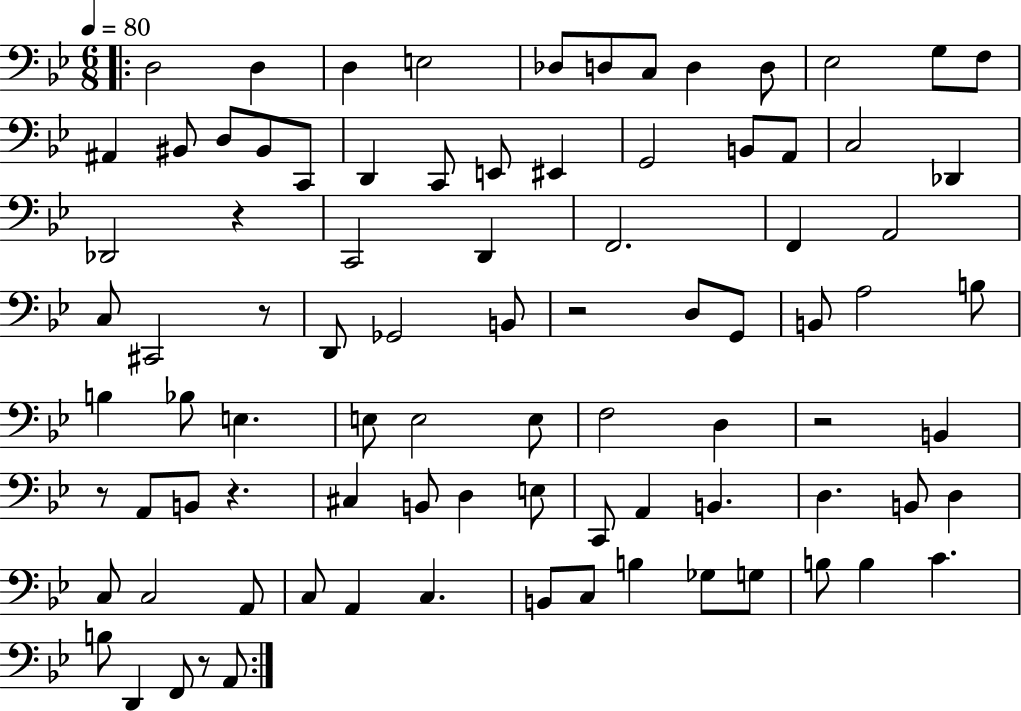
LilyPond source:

{
  \clef bass
  \numericTimeSignature
  \time 6/8
  \key bes \major
  \tempo 4 = 80
  \repeat volta 2 { \bar ".|:" d2 d4 | d4 e2 | des8 d8 c8 d4 d8 | ees2 g8 f8 | \break ais,4 bis,8 d8 bis,8 c,8 | d,4 c,8 e,8 eis,4 | g,2 b,8 a,8 | c2 des,4 | \break des,2 r4 | c,2 d,4 | f,2. | f,4 a,2 | \break c8 cis,2 r8 | d,8 ges,2 b,8 | r2 d8 g,8 | b,8 a2 b8 | \break b4 bes8 e4. | e8 e2 e8 | f2 d4 | r2 b,4 | \break r8 a,8 b,8 r4. | cis4 b,8 d4 e8 | c,8 a,4 b,4. | d4. b,8 d4 | \break c8 c2 a,8 | c8 a,4 c4. | b,8 c8 b4 ges8 g8 | b8 b4 c'4. | \break b8 d,4 f,8 r8 a,8 | }
}